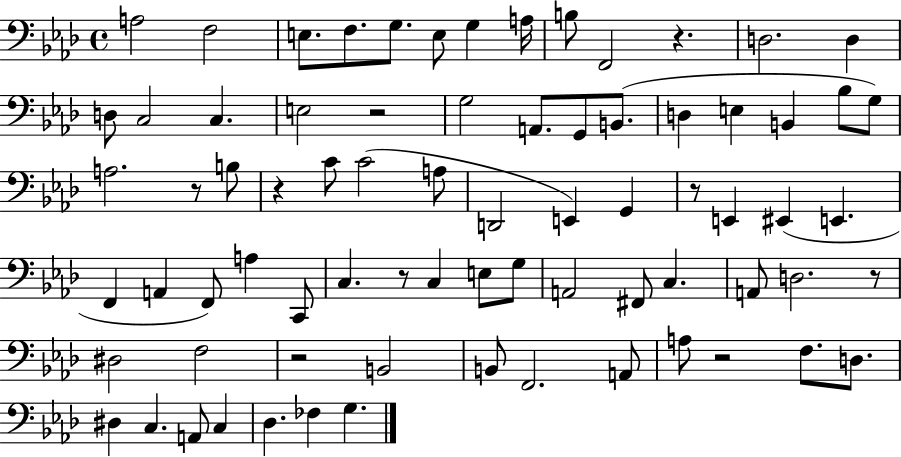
A3/h F3/h E3/e. F3/e. G3/e. E3/e G3/q A3/s B3/e F2/h R/q. D3/h. D3/q D3/e C3/h C3/q. E3/h R/h G3/h A2/e. G2/e B2/e. D3/q E3/q B2/q Bb3/e G3/e A3/h. R/e B3/e R/q C4/e C4/h A3/e D2/h E2/q G2/q R/e E2/q E#2/q E2/q. F2/q A2/q F2/e A3/q C2/e C3/q. R/e C3/q E3/e G3/e A2/h F#2/e C3/q. A2/e D3/h. R/e D#3/h F3/h R/h B2/h B2/e F2/h. A2/e A3/e R/h F3/e. D3/e. D#3/q C3/q. A2/e C3/q Db3/q. Fb3/q G3/q.